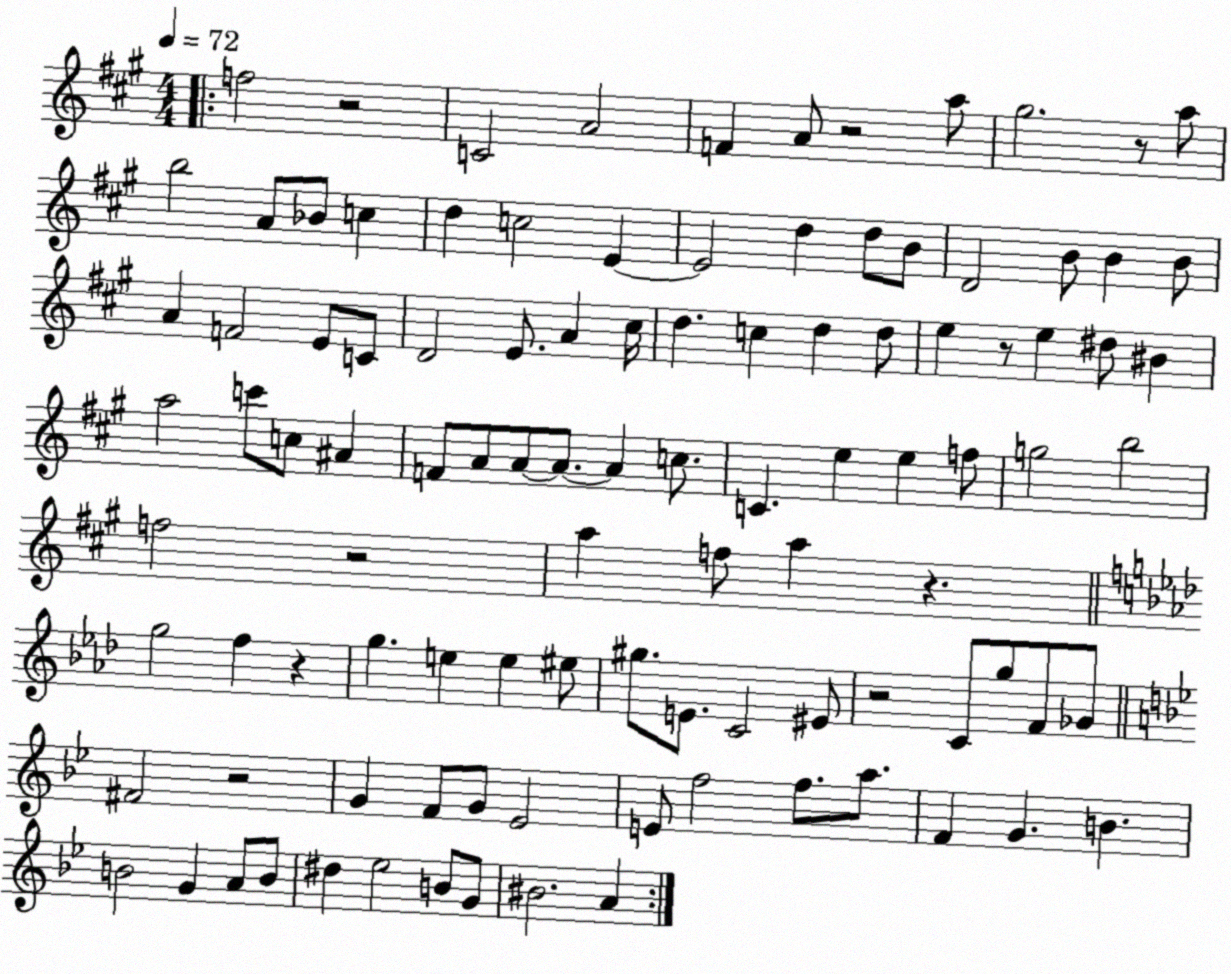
X:1
T:
M:4/4
L:1/8
Q:1/4=72
K:A
|: =f4 z4 | =C4 A4 | =F2 A z4 a | g6 z a |
b4 A _B =c2 | d2 =c4 E2- | E4 d2 d B | D4 B B2 B |
A2 =F4 E =C | D4 E3/2 A2 c/2 | d3 =c2 d2 d | e2 z e2 ^d ^B2 |
a4 =c' =c ^A2 | =F A A- A3/2- A2 =c3/2 | =C3 e2 e2 =f | =g4 b4 |
=f4 z4 | a2 =f a2 z3 ||
K:Ab
g4 f2 z2 | g3 =e2 =e2 ^e | ^g3/2 =E3/2 C4 ^E | z4 C g F _G ||
K:Gm
^F4 z4 | G2 F G E4 | =E f4 f3/2 a3/2 | F2 G3 =B3 |
=B4 G2 A =B | ^d2 e4 =B G | ^B6 A2 :|